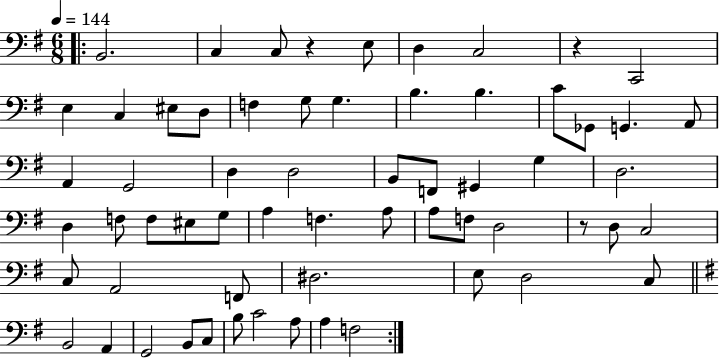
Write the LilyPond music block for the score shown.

{
  \clef bass
  \numericTimeSignature
  \time 6/8
  \key g \major
  \tempo 4 = 144
  \repeat volta 2 { \bar ".|:" b,2. | c4 c8 r4 e8 | d4 c2 | r4 c,2 | \break e4 c4 eis8 d8 | f4 g8 g4. | b4. b4. | c'8 ges,8 g,4. a,8 | \break a,4 g,2 | d4 d2 | b,8 f,8 gis,4 g4 | d2. | \break d4 f8 f8 eis8 g8 | a4 f4. a8 | a8 f8 d2 | r8 d8 c2 | \break c8 a,2 f,8 | dis2. | e8 d2 c8 | \bar "||" \break \key g \major b,2 a,4 | g,2 b,8 c8 | b8 c'2 a8 | a4 f2 | \break }
}